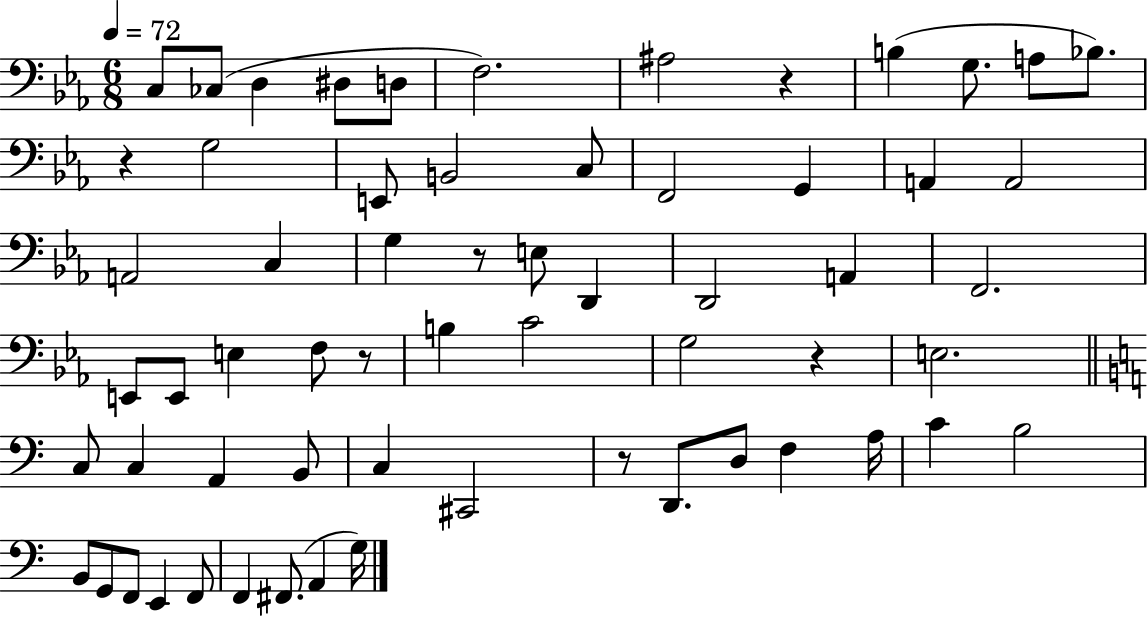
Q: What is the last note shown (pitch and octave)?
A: G3